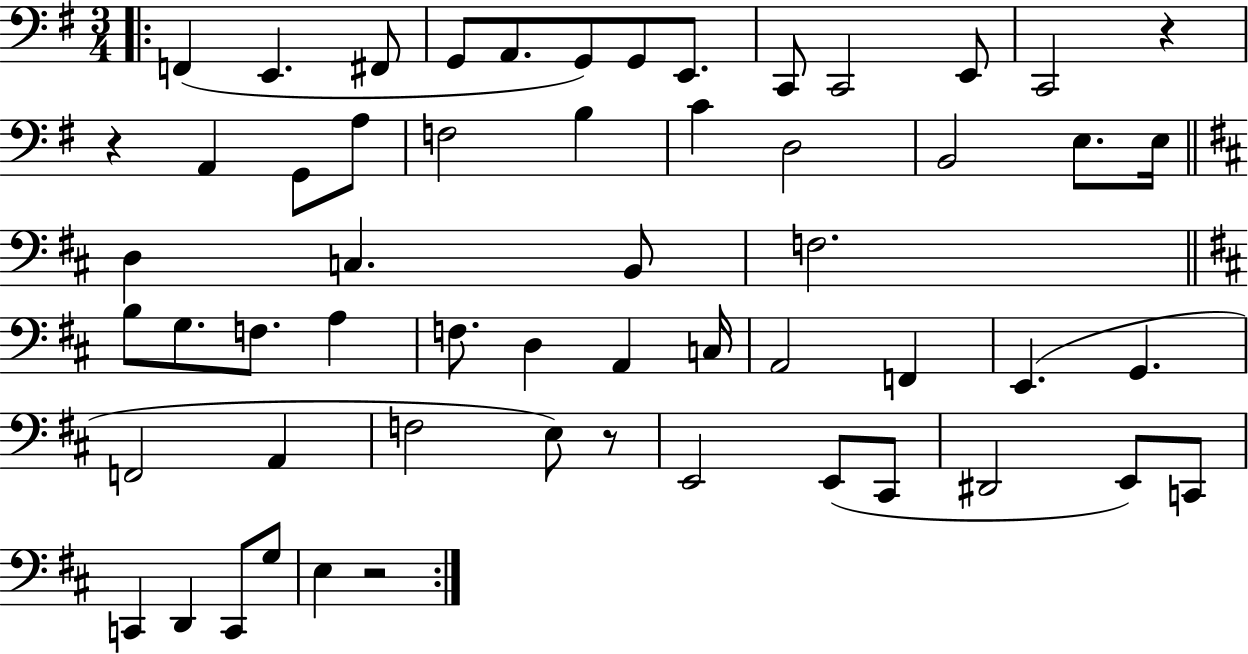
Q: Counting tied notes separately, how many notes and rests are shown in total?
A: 57